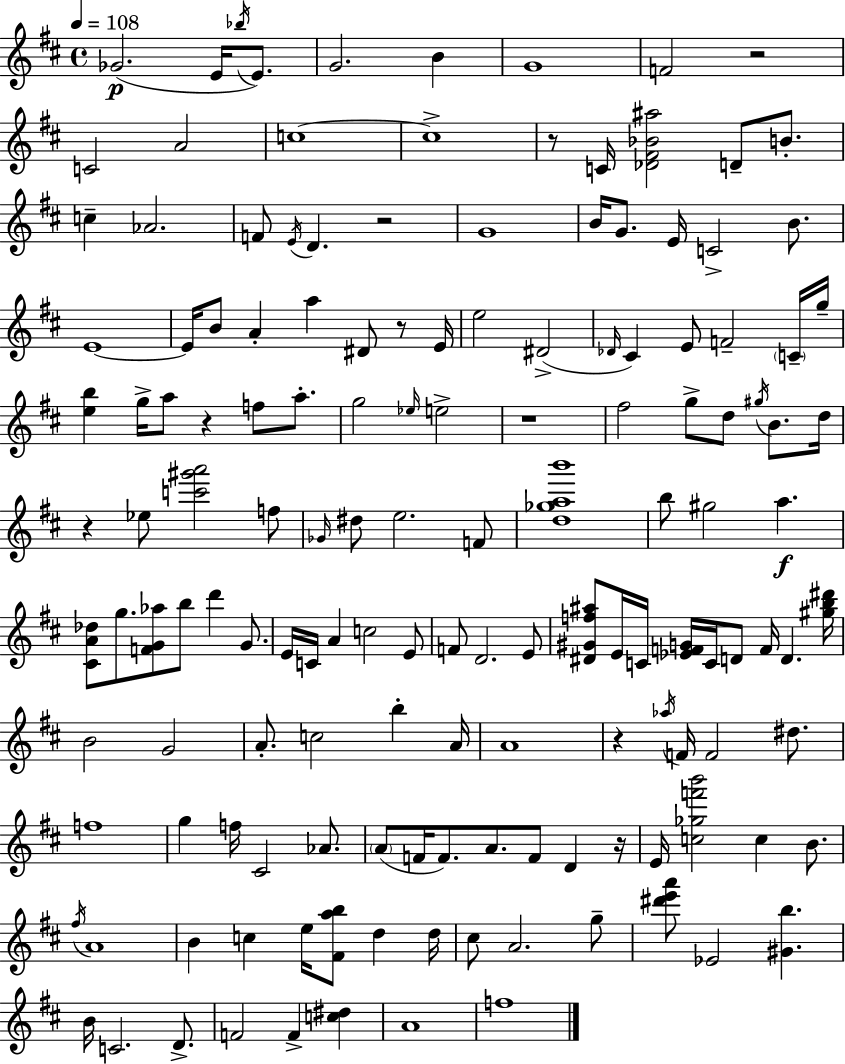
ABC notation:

X:1
T:
M:C
L:1/8
Q:1/4=108
K:D
(!p!_G6 E/2 {/_b/2} E3/2) | G6 B2 | G8 | =F4 z4 |
=C4 A4 | =c8- | !accent!=c8 | z =C/2 [_DF_B^a]4 !tenuto!=D .=B3/2 |
!tenuto!=c2 _A6 | =F {/E/2} D3 z4 | G8 | B/2 G3/2 E/2 !accent!=C4 B3/2 |
E8- | E/2 B .A2 a2 ^D z E/2 | e4 (!accent!^D4 | {_D/2} C2) E !tenuto!=F4 !tenuto!=C/2 !tenuto!g/2 |
[eb]2 !accent!g/2 a z2 =f .a3/2 | g4 {_e/2} !accent!=e4 | z8 | f4 !accent!g d {/^g/2} B3/2 d/2 |
z2 _e [=c'^g'a']4 =f | {_G/2} ^d e6 =F | [d_gab']8 | b ^g4 !f!a3 |
[CA_d] g3/2 [=FG_a] b =d'2 G3/2 | E/2 =C/2 A2 =c4 E | =F D6 E | [^D^G=f^a] E/2 =C/2 [_E=F=G]/2 =C/2 =D =F/2 =D3 [^gb^d']/2 |
B4 G4 | .A3/2 =c4 .b2 A/2 | A8 | z2 {/_a/2} =F/2 =F4 ^d3/2 |
=f8 | g2 =f/2 C4 _A3/2 | (A =F/2 =F3/2) A3/2 =F D2 z/2 | E/2 [=c_g=f'b']4 =c2 B3/2 |
{/f/2} A8 | B2 =c2 e/2 [Fab] d2 d/2 | c A6 !tenuto!g | [^d'e'a'] _E4 [^Gb]3 |
B/2 =C6 !accent!D3/2 | =F4 !accent!=F2 [=c^d]2 | A8 | =f8 |]